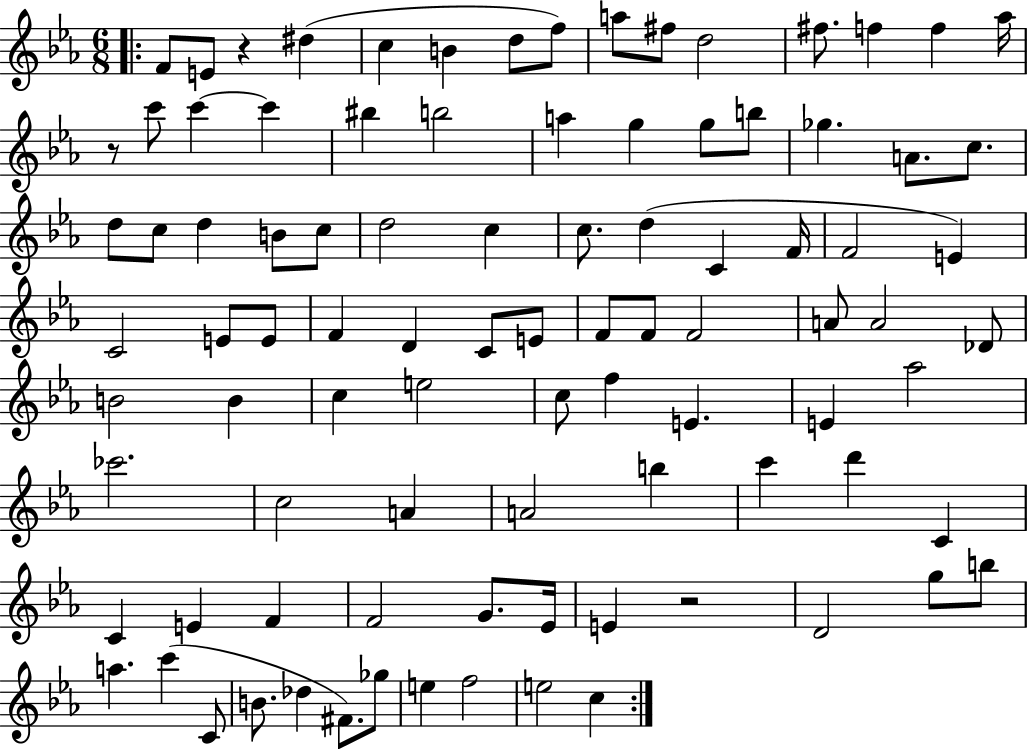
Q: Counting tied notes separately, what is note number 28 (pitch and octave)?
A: C5